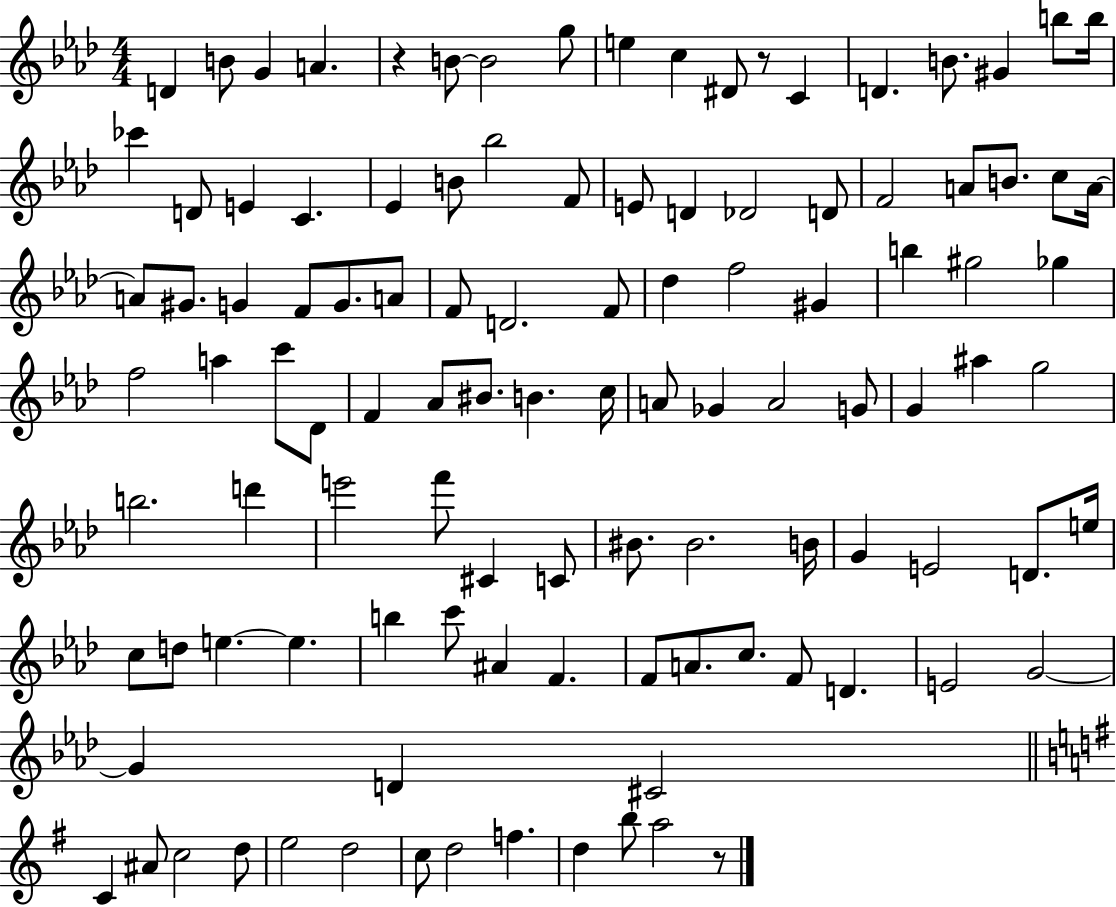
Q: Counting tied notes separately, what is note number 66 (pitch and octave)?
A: D6